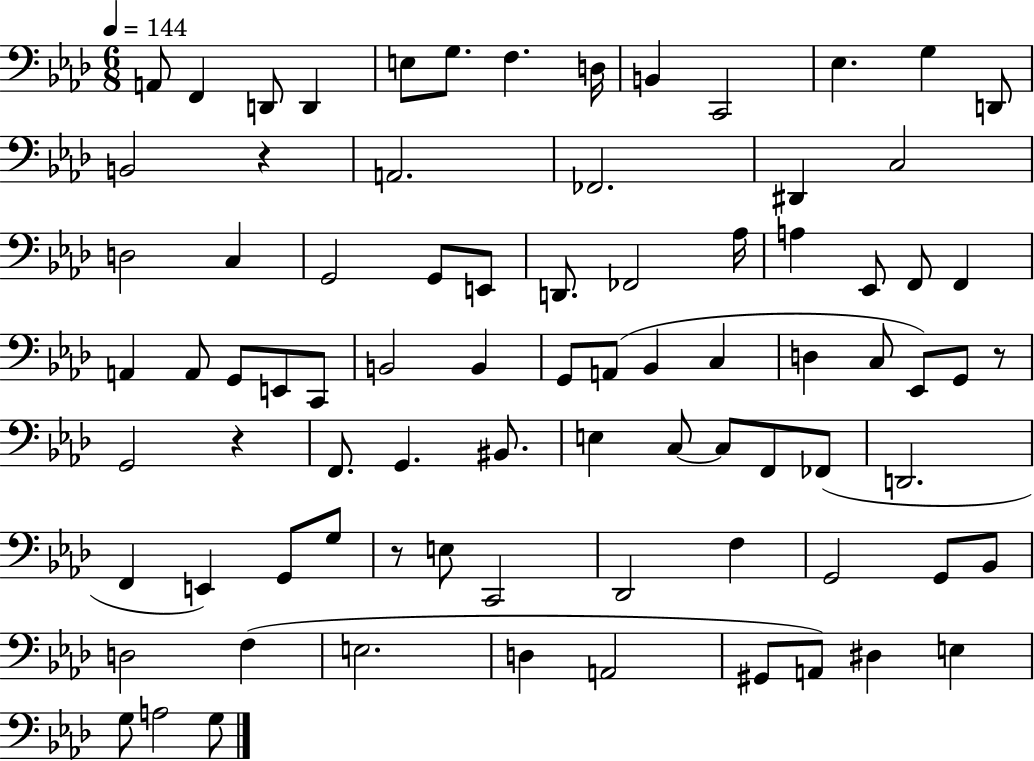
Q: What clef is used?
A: bass